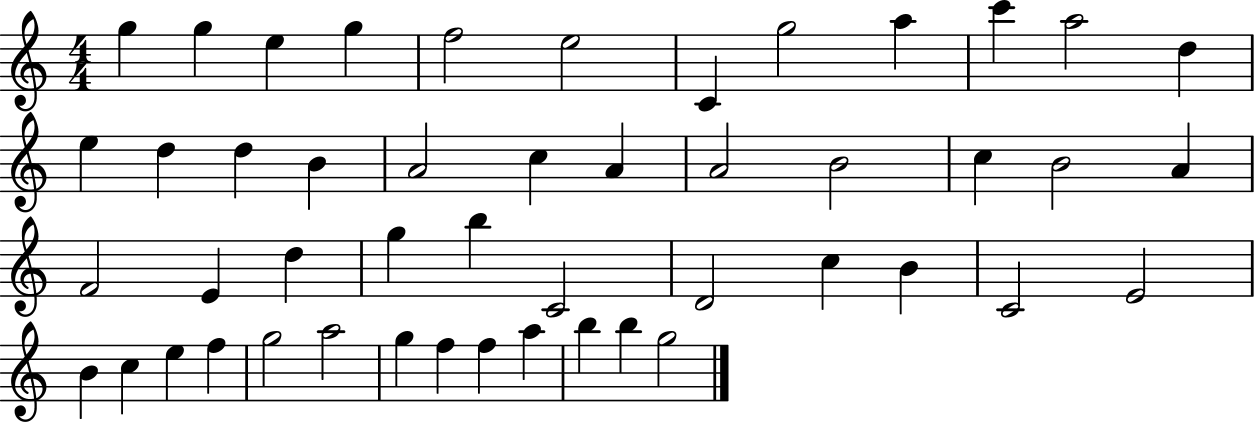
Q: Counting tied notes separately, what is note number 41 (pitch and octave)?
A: A5